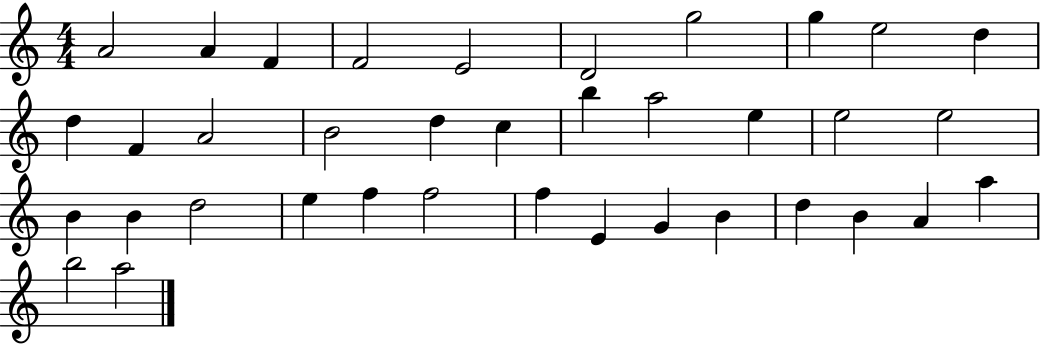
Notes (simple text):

A4/h A4/q F4/q F4/h E4/h D4/h G5/h G5/q E5/h D5/q D5/q F4/q A4/h B4/h D5/q C5/q B5/q A5/h E5/q E5/h E5/h B4/q B4/q D5/h E5/q F5/q F5/h F5/q E4/q G4/q B4/q D5/q B4/q A4/q A5/q B5/h A5/h